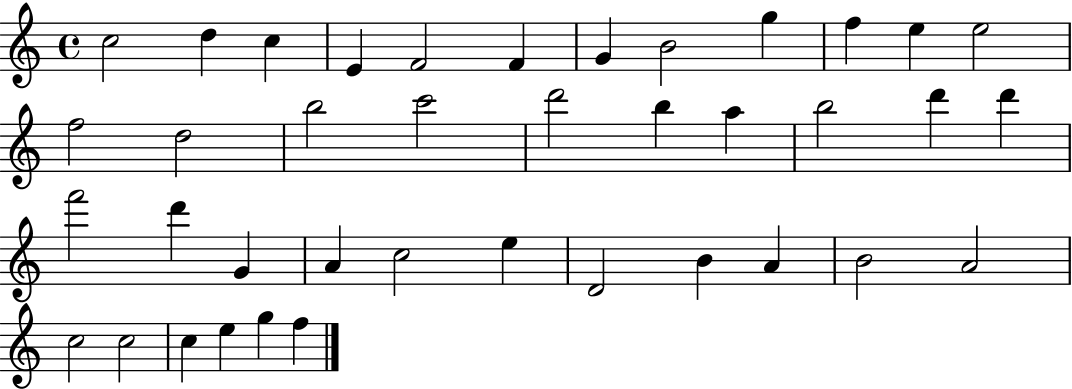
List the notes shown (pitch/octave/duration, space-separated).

C5/h D5/q C5/q E4/q F4/h F4/q G4/q B4/h G5/q F5/q E5/q E5/h F5/h D5/h B5/h C6/h D6/h B5/q A5/q B5/h D6/q D6/q F6/h D6/q G4/q A4/q C5/h E5/q D4/h B4/q A4/q B4/h A4/h C5/h C5/h C5/q E5/q G5/q F5/q